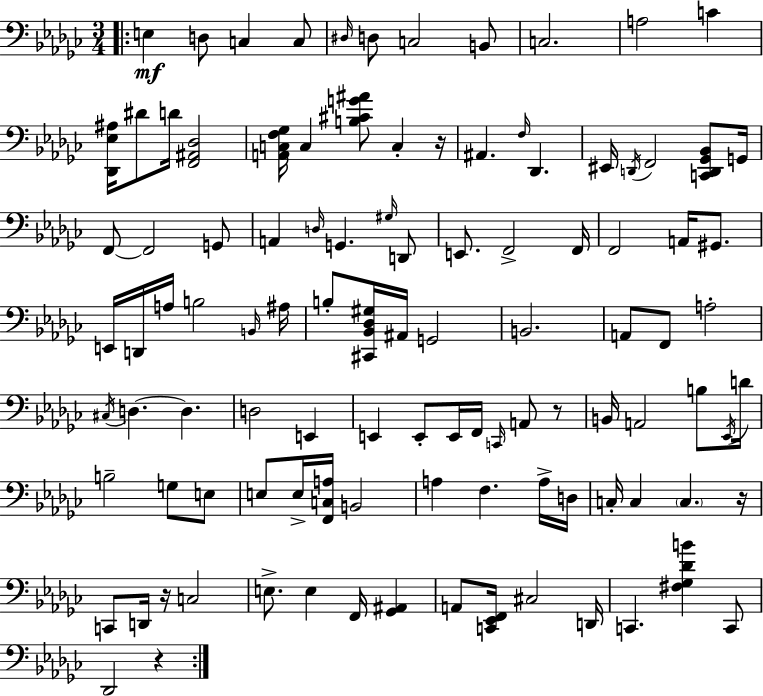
X:1
T:
M:3/4
L:1/8
K:Ebm clef=bass
|: !mf!=E,2 =D, =C,2 =C, | {^D,/2} =D, =C,4 =B,, | =C,6 | =A,4 =C2 |
[D,,E,^A,]/2 ^D =D/2 [F,,^A,,_D,]4 | [=A,,=C,F,G,]/2 =C,2 [=B,^C=G^A] .=C,2 z/2 | ^A,,3 {F,/2} D,,3 | ^E,,/2 {/=D,,/2} F,,4 [=C,,=D,,G,,B,,] =G,,/2 |
F,,- F,,4 =G,, | =A,,2 {=D,/2} =G,,3 {^G,/2} =D,, | =E,,3/2 !accent!F,,4 F,,/2 | F,,4 =A,,/2 ^G,,3/2 |
=E,,/2 =D,,/2 =A,/2 =B,4 {=B,,/2} ^A,/2 | .=B, [^C,,_B,,D,^G,]/2 ^A,,/2 =G,,4 | =B,,6 | =A,, F,, .=A,4 |
{/^C,/2} =D,3- =D,3 | =D,4 =E,,2 | =E,,2 .=E,, =E,,/2 F,,/2 {=C,,/2} =A,, z | =B,,/2 =A,,4 =B, {/E,,/2} =D/2 |
!tenuto!=B,4 =G, =E, | =E, !accent!=E,/2 [F,,=C,=A,]/2 =B,,4 | =A,2 F,3 !accent!=A,/2 =D,/2 | .=C,/2 =C,2 =C,3 z/2 |
=C,, =D,,/2 z/2 =C,4 | !accent!=E,3/2 =E,2 F,,/2 [G,,^A,,]2 | =A,, [=C,,E,,F,,]/2 ^C,4 =D,,/2 | =C,,3 [^F,G,D=B]2 =C,, |
D,,4 z2 :|